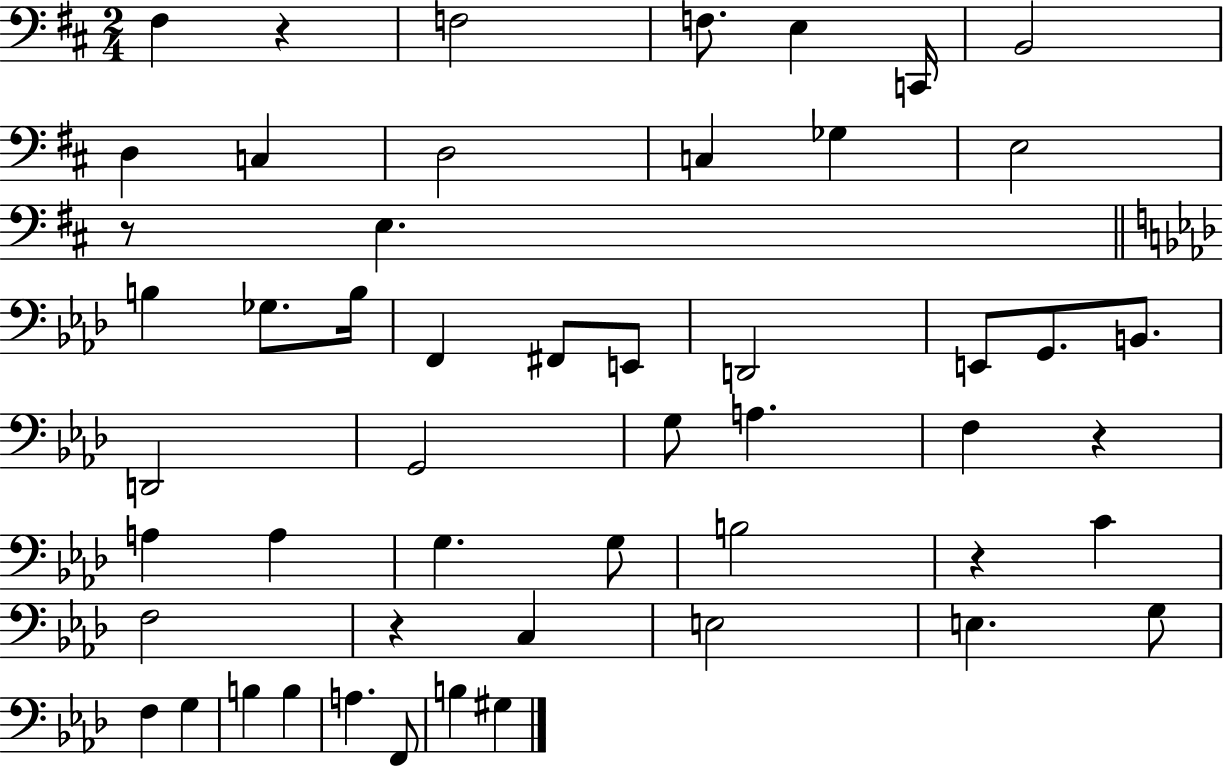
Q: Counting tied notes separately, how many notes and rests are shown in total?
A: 52